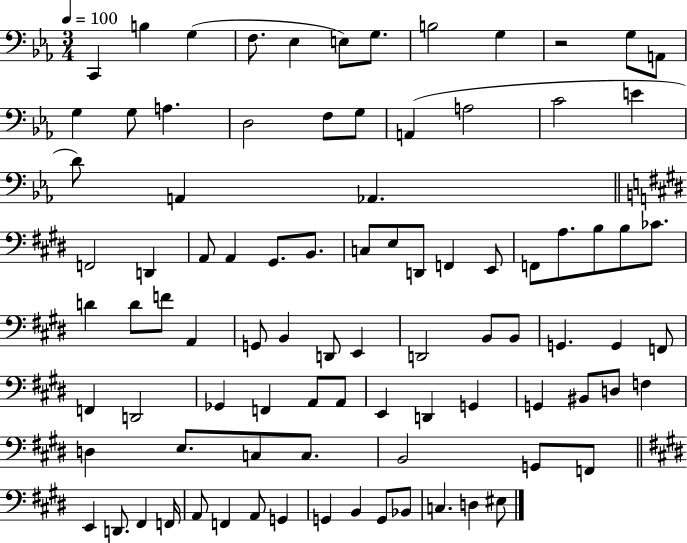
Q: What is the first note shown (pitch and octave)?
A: C2